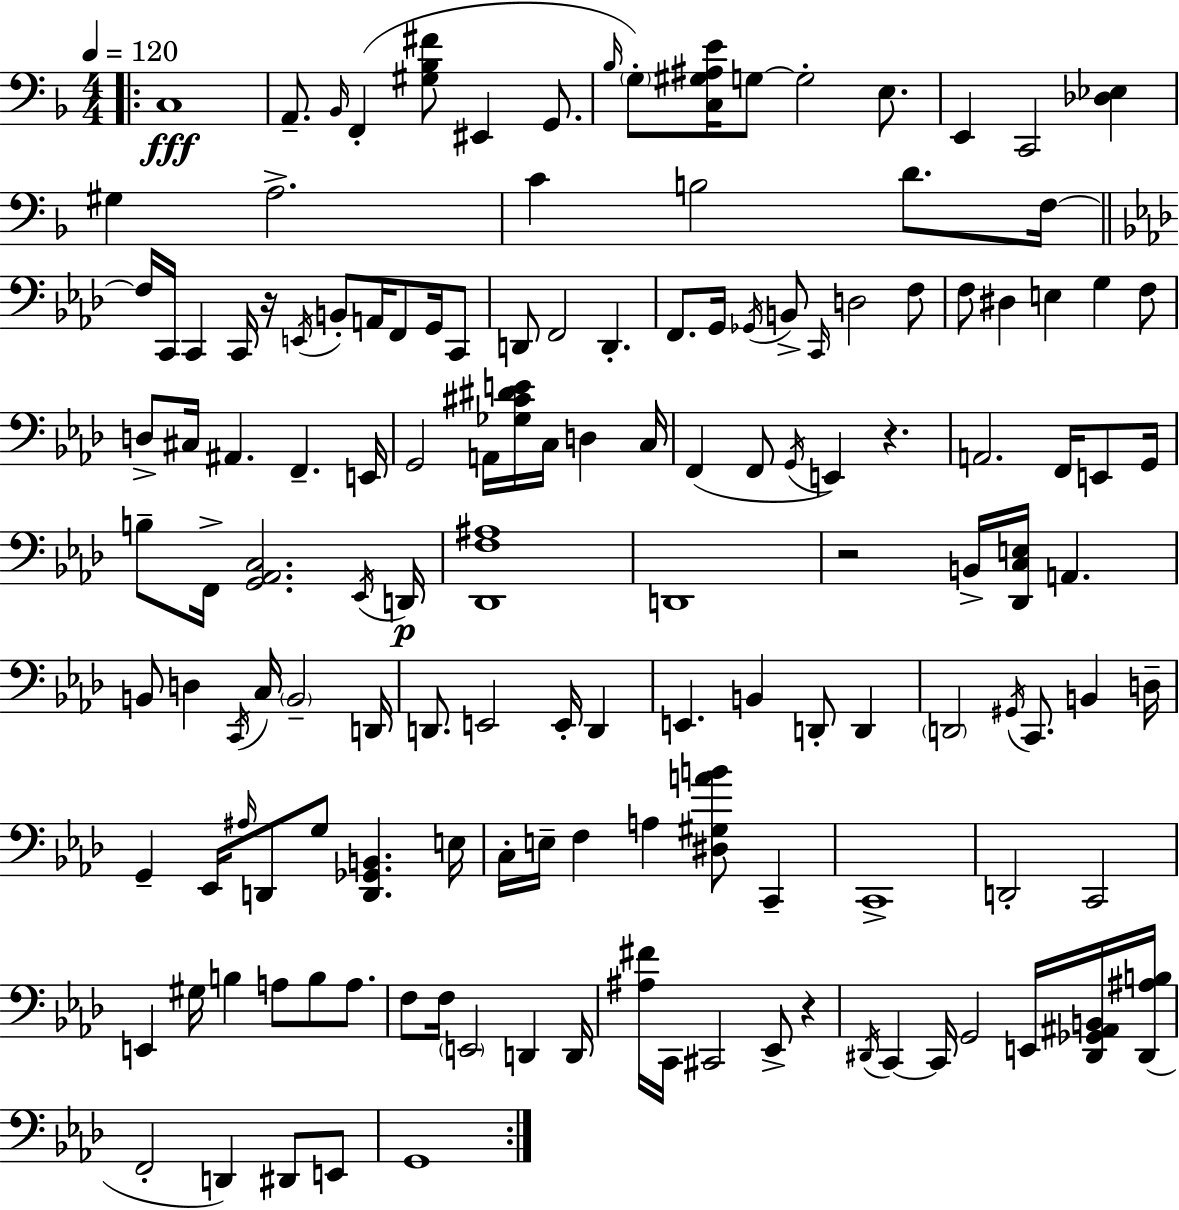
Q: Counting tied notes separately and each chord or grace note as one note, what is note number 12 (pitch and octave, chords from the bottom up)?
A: G3